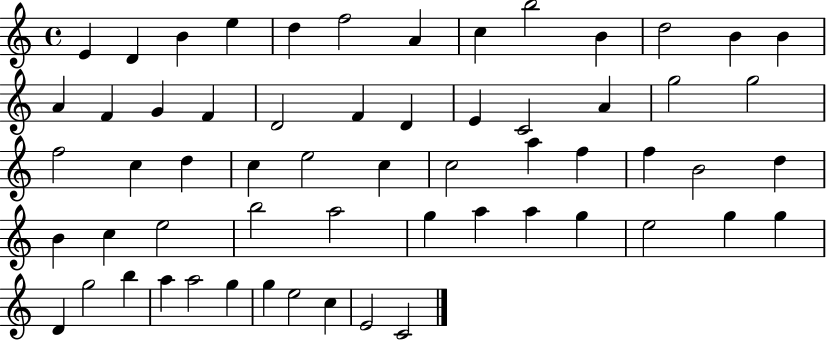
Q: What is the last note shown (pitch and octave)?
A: C4